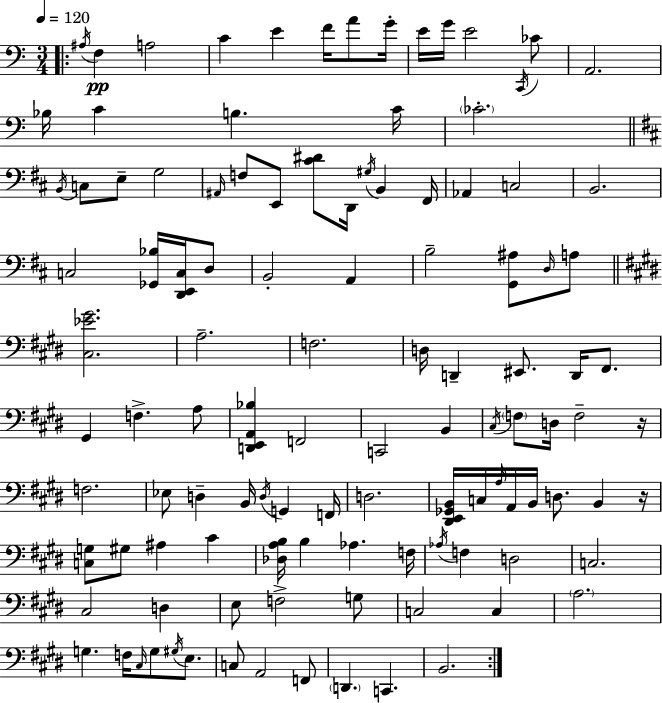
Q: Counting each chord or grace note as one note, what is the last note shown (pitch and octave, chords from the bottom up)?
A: B2